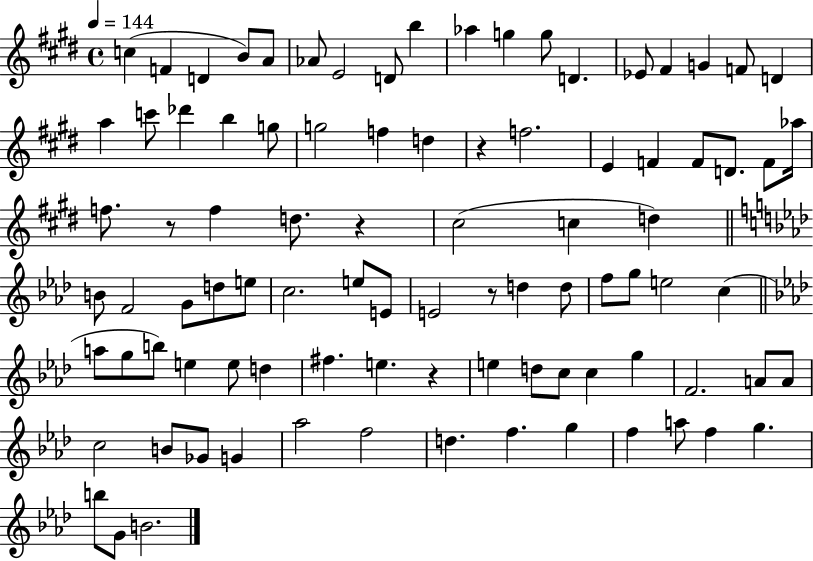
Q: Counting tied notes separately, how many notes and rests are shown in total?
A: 91